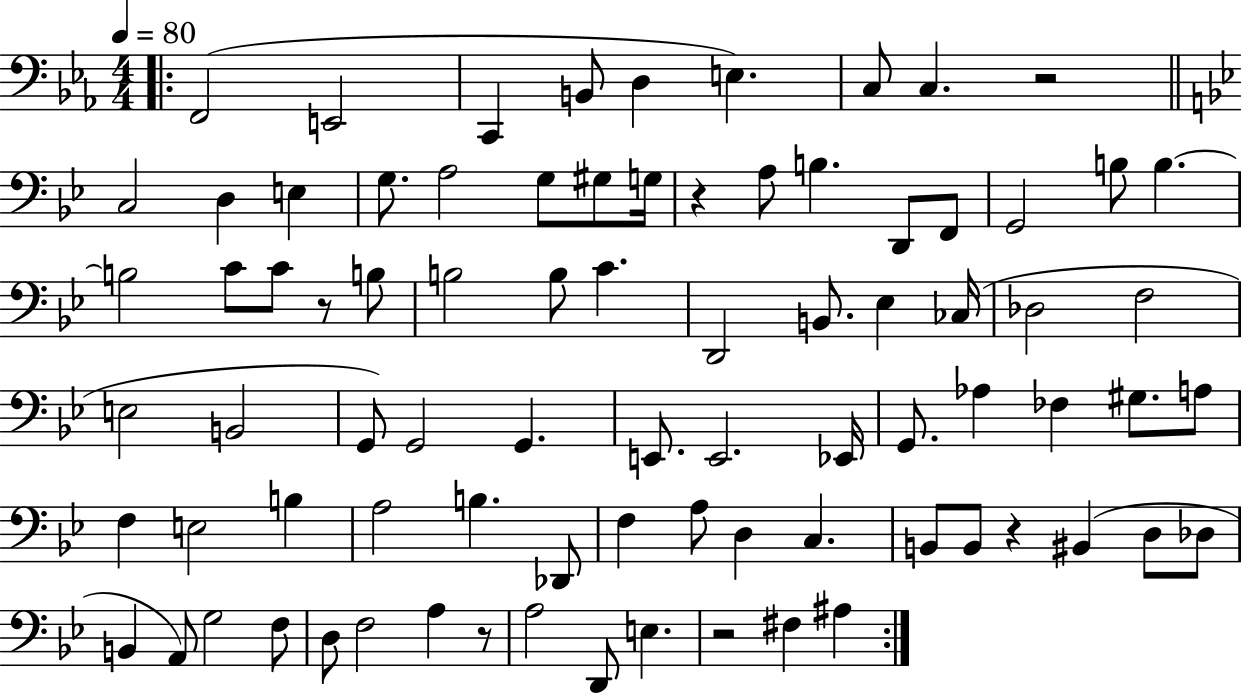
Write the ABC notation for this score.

X:1
T:
M:4/4
L:1/8
Q:1/4=80
K:Eb clef=bass
|: (F,,4 =E,,4 | C,,2 =B,, D,2 =E,3) | C, C,3 z4 ||
K:Gm clef=bass
C,4 D,2 =E,2 | G,3/2 A,4 G, ^G, =G,/2 | z2 A, =B,3 D,, F,, | G,,4 =B, =B,3- |
=B,4 C C z =B, | =B,4 =B, C3 | D,,4 =B,,3/2 E,2 (_C,/2 | _D,4 F,4 |
=E,4 =B,,4 | G,,) G,,4 G,,3 | =E,,3/2 =E,,6 _E,,/2 | G,,3/2 _A,2 _F,2 ^G,3/2 =A, |
F,2 =E,4 =B,2 | A,4 =B,3 _D,, | F,2 A, D,2 C,3 | =B,, =B,, z2 (^B,,2 D, _D, |
=B,,2 A,,) G,4 F, | D, F,4 A,2 z | A,4 D,, =E,3 | z4 ^F,2 ^A,2 :|